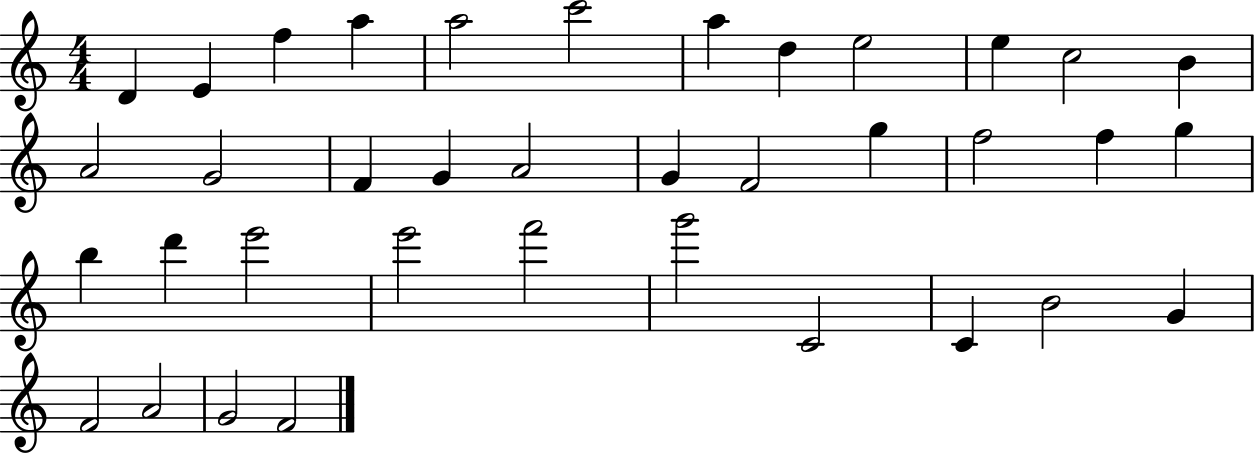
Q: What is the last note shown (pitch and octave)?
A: F4